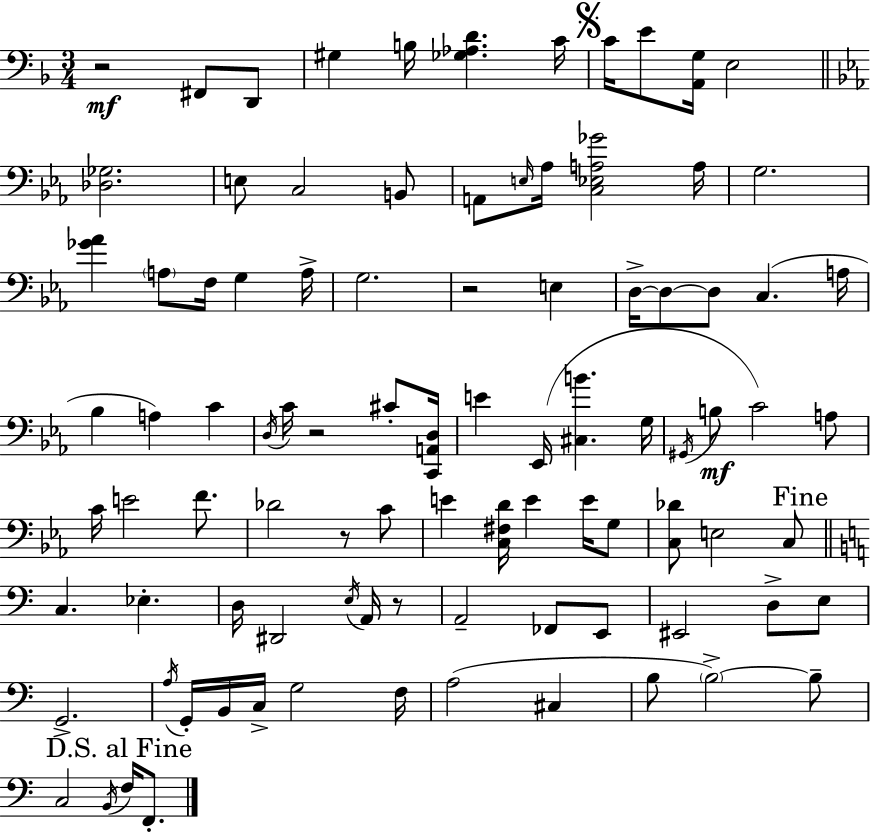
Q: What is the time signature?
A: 3/4